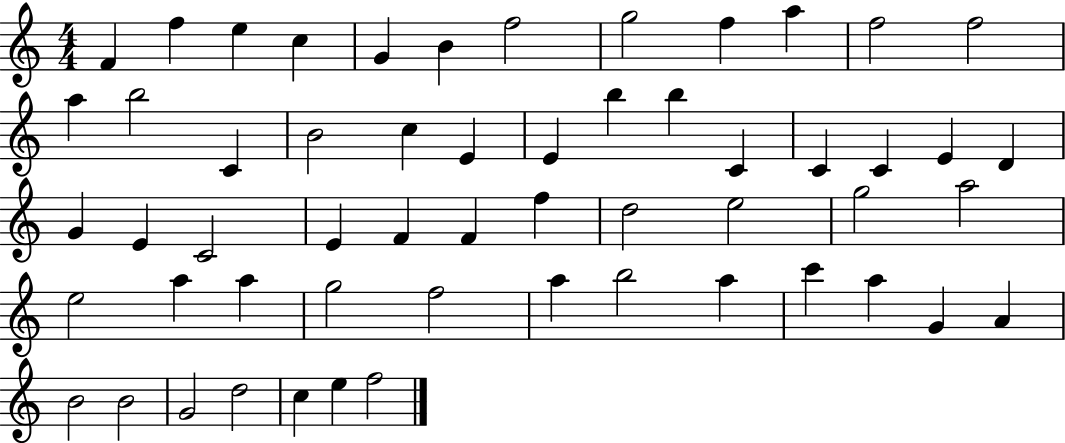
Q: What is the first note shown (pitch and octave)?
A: F4